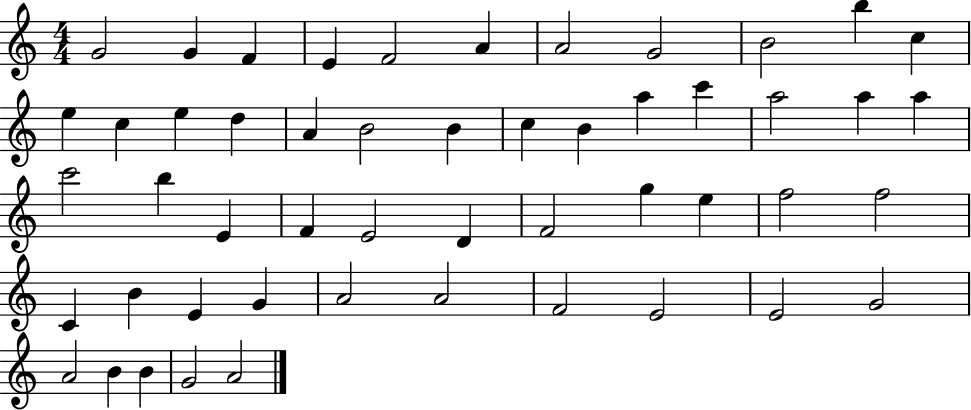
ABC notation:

X:1
T:
M:4/4
L:1/8
K:C
G4 G2 F2 | E2 F4 A2 | A4 G4 | B4 b2 c2 |
e2 c2 e2 d2 | A2 B4 B2 | c2 B2 a2 c'2 | a4 a2 a2 |
c'4 b2 E2 | F2 E4 D2 | F4 g2 e2 | f4 f4 |
C2 B2 E2 G2 | A4 A4 | F4 E4 | E4 G4 |
A4 B2 B2 | G4 A4 |]